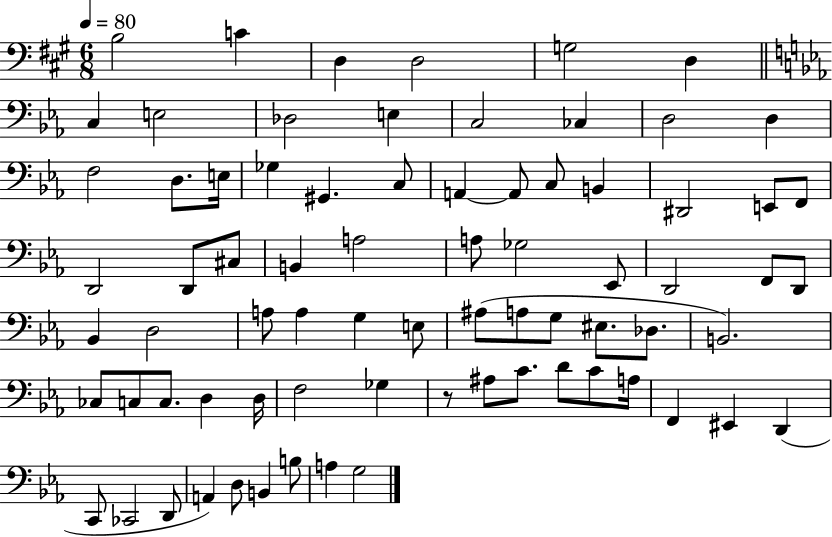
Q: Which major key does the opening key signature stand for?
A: A major